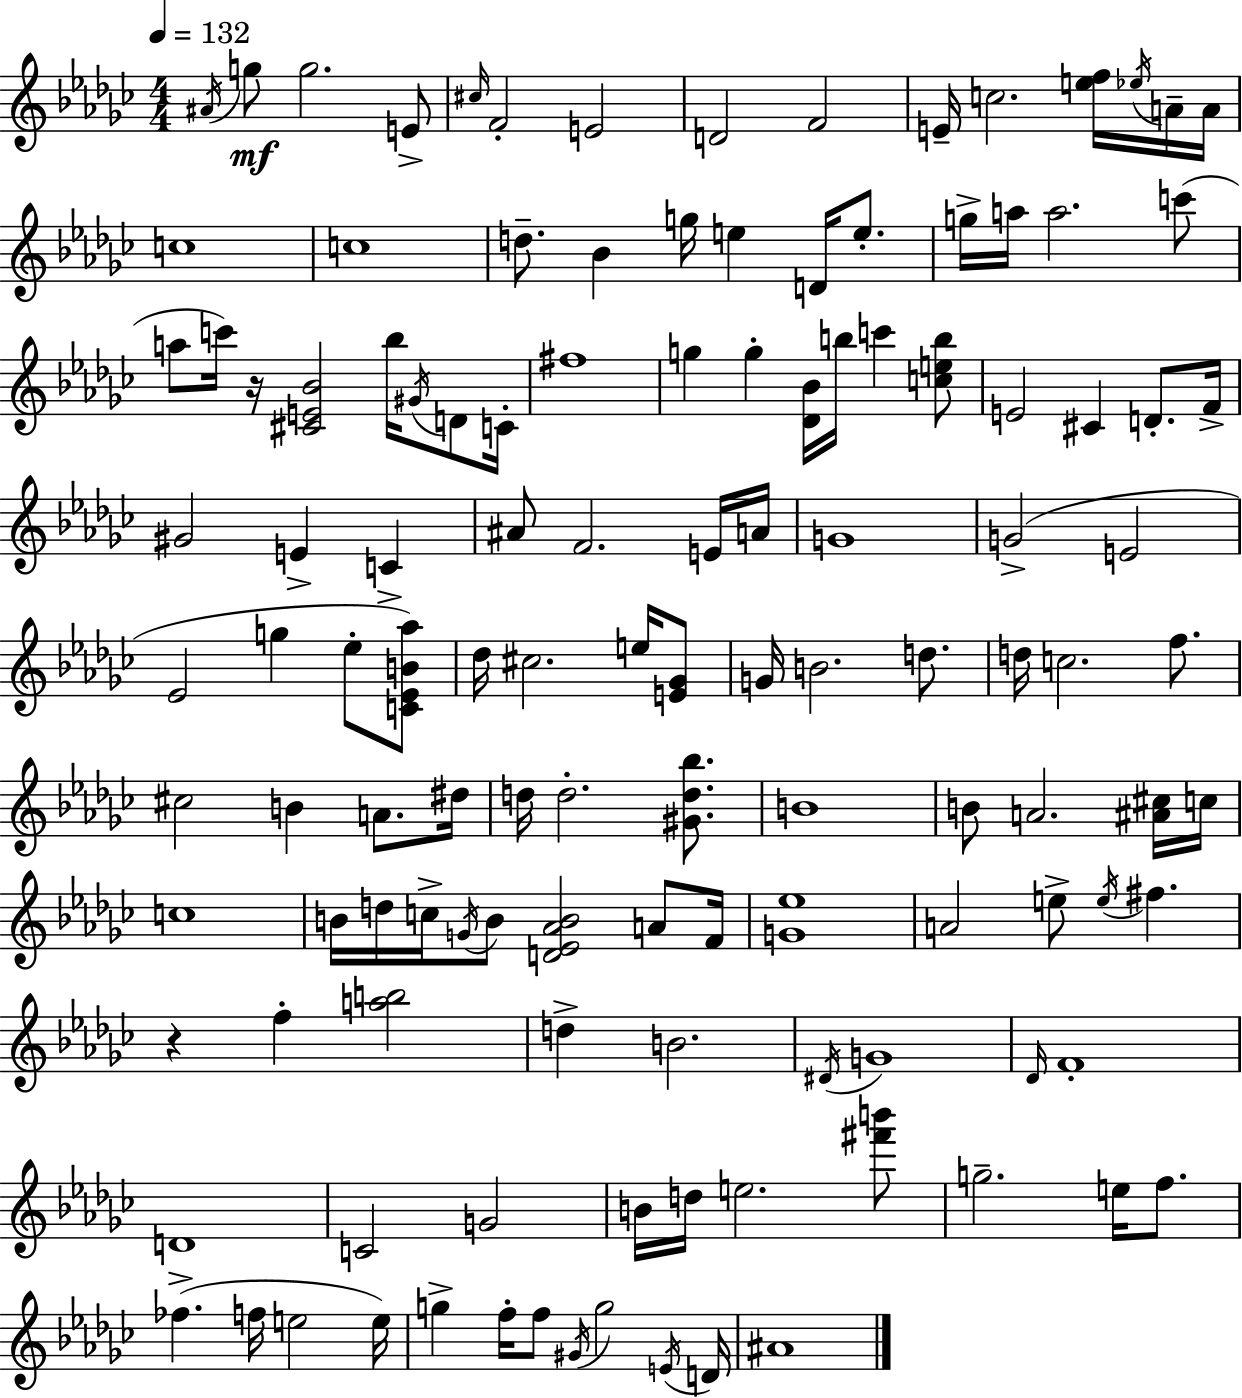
{
  \clef treble
  \numericTimeSignature
  \time 4/4
  \key ees \minor
  \tempo 4 = 132
  \acciaccatura { ais'16 }\mf g''8 g''2. e'8-> | \grace { cis''16 } f'2-. e'2 | d'2 f'2 | e'16-- c''2. <e'' f''>16 \acciaccatura { ees''16 } a'16-- a'16 | \break c''1 | c''1 | d''8.-- bes'4 g''16 e''4 d'16 e''8.-. | g''16-> a''16 a''2. c'''8( | \break a''8 c'''16) r16 <cis' e' bes'>2 bes''16 \acciaccatura { gis'16 } d'8 c'16-. | fis''1 | g''4 g''4-. <des' bes'>16 b''16 c'''4 <c'' e'' b''>8 | e'2 cis'4 d'8.-. f'16-> | \break gis'2 e'4-> c'4-> | ais'8 f'2. e'16 a'16 | g'1 | g'2->( e'2 | \break ees'2 g''4 ees''8-. <c' ees' b' aes''>8) | des''16 cis''2. e''16 <e' ges'>8 | g'16 b'2. d''8. | d''16 c''2. f''8. | \break cis''2 b'4 a'8. dis''16 | d''16 d''2.-. <gis' d'' bes''>8. | b'1 | b'8 a'2. <ais' cis''>16 c''16 | \break c''1 | b'16 d''16 c''16-> \acciaccatura { g'16 } b'8 <d' ees' aes' b'>2 a'8 f'16 | <g' ees''>1 | a'2 e''8-> \acciaccatura { e''16 } fis''4. | \break r4 f''4-. <a'' b''>2 | d''4-> b'2. | \acciaccatura { dis'16 } g'1 | \grace { des'16 } f'1-. | \break d'1 | c'2 g'2 | b'16 d''16 e''2. <fis''' b'''>8 | g''2.-- e''16 f''8. | \break fes''4.->( f''16 e''2 e''16) | g''4-> f''16-. f''8 \acciaccatura { gis'16 } g''2 \acciaccatura { e'16 } d'16 | ais'1 | \bar "|."
}